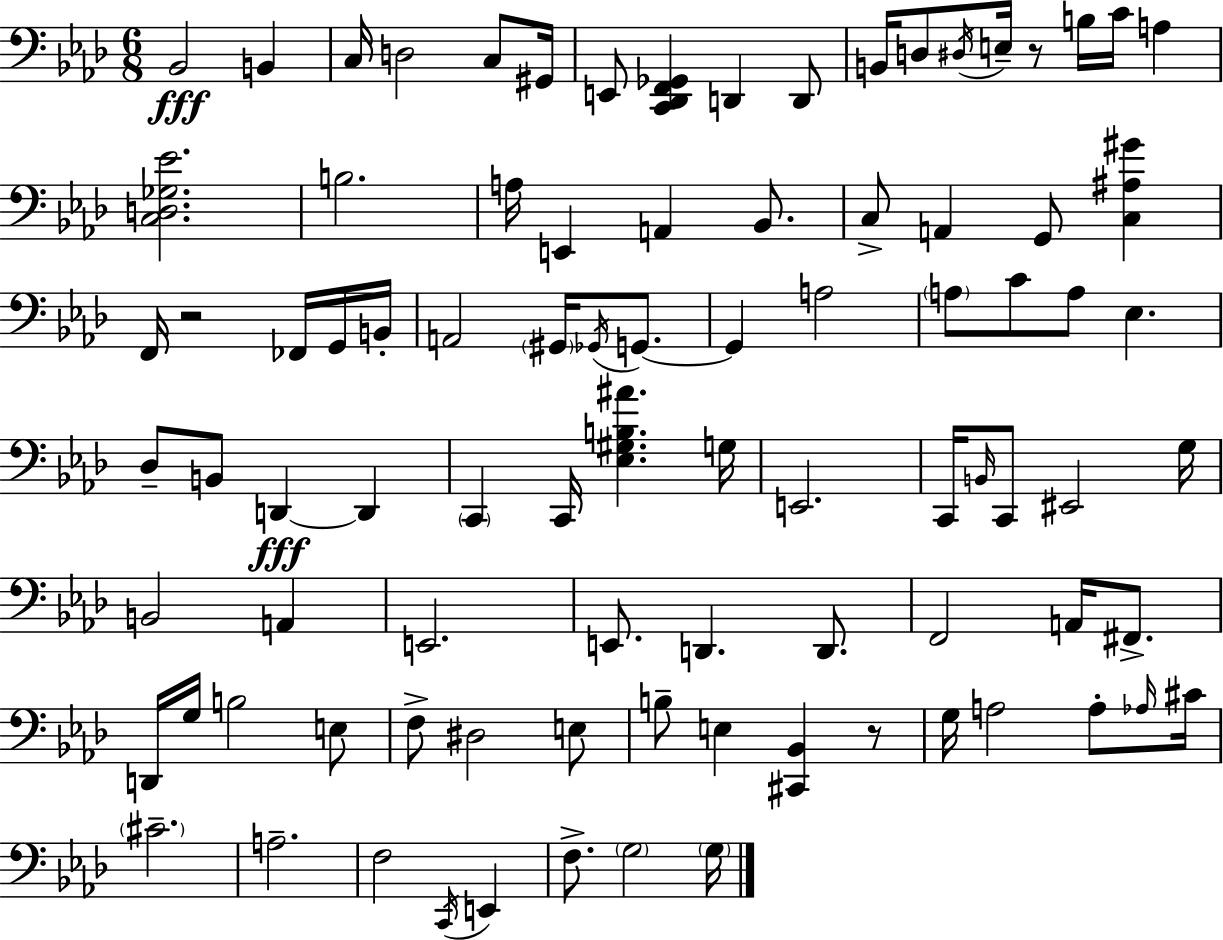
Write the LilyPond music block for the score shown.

{
  \clef bass
  \numericTimeSignature
  \time 6/8
  \key aes \major
  bes,2\fff b,4 | c16 d2 c8 gis,16 | e,8 <c, des, f, ges,>4 d,4 d,8 | b,16 d8 \acciaccatura { dis16 } e16-- r8 b16 c'16 a4 | \break <c d ges ees'>2. | b2. | a16 e,4 a,4 bes,8. | c8-> a,4 g,8 <c ais gis'>4 | \break f,16 r2 fes,16 g,16 b,16-. | a,2 \parenthesize gis,16 \acciaccatura { ges,16 } g,8.~ | g,4 a2 | \parenthesize a8 c'8 a8 ees4. | \break des8-- b,8 d,4~\fff d,4 | \parenthesize c,4 c,16 <ees gis b ais'>4. g16 | e,2. | c,16 \grace { b,16 } c,8 eis,2 g16 | \break b,2 a,4 | e,2. | e,8. d,4. d,8. | f,2 a,16 fis,8.-> | \break d,16 g16 b2 e8 | f8-> dis2 e8 | b8-- e4 <cis, bes,>4 r8 | g16 a2 a8-. \grace { aes16 } cis'16 | \break \parenthesize cis'2.-- | a2.-- | f2 \acciaccatura { c,16 } e,4 | f8.-> \parenthesize g2 \parenthesize g16 | \break \bar "|."
}